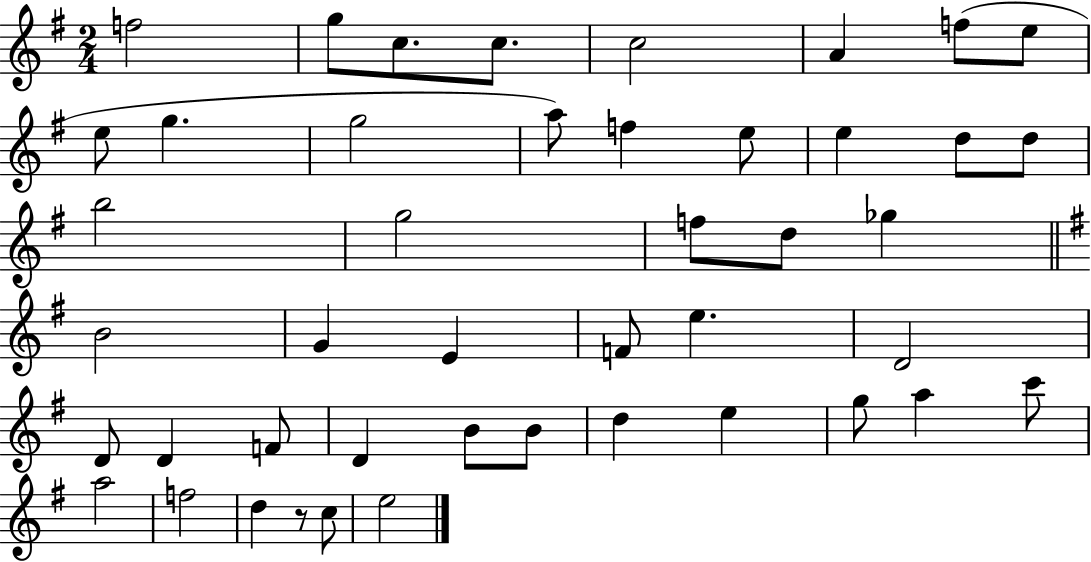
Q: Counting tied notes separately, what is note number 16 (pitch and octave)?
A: D5